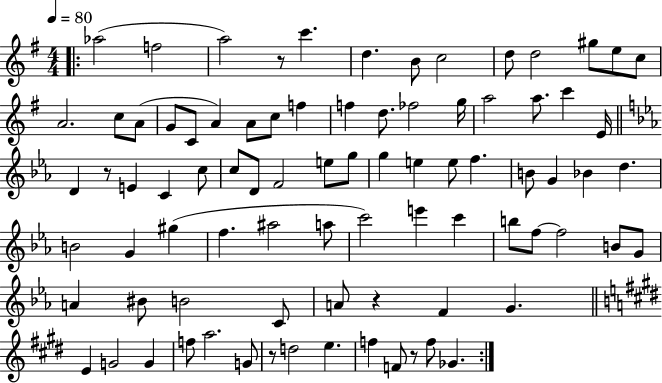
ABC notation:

X:1
T:
M:4/4
L:1/8
Q:1/4=80
K:G
|: (_a4 =f4 | a4) z c'3 | d3 B c4 | d d4 ^g e c |
A6 c (A | G C A2) A c =f2 | =f2 d3/2 _f4 g/2 | a4 a3/2 c'2 E/2 ||
K:Eb
D2 z =E2 C2 c | c D F4 =e g | g2 =e2 =e f3 | =B G2 _B2 d3 |
=B4 G2 (^g2 | f3 ^a4 =a | c'4) =e'2 c'2 | =b f- f4 =B G |
=A2 ^B =B4 C | =A z2 F2 G3 ||
K:E
E2 =G4 =G2 | =f a6 =G | z =d4 e3 | =f2 =F z =f _G3 :|